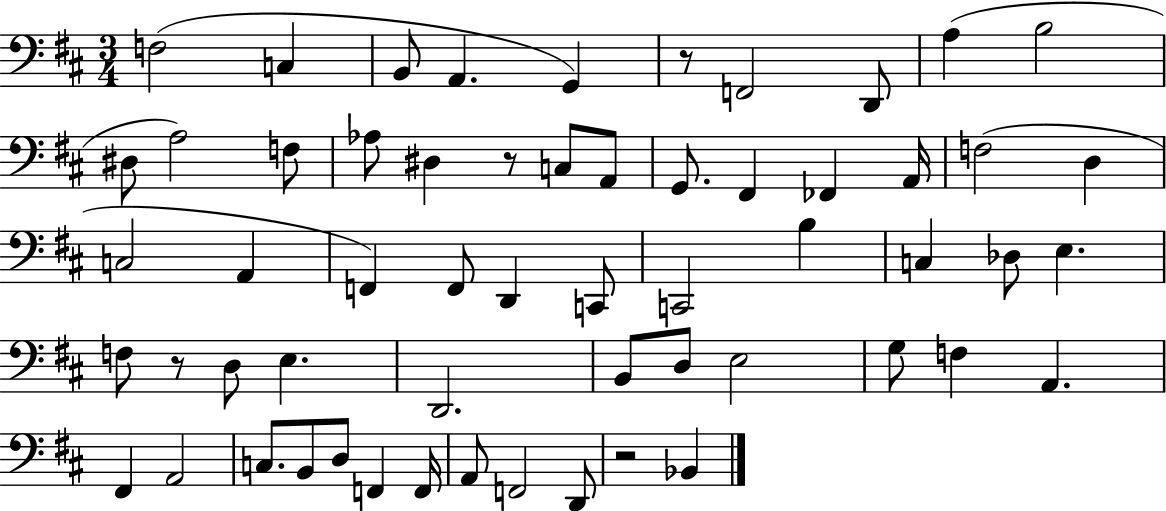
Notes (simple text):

F3/h C3/q B2/e A2/q. G2/q R/e F2/h D2/e A3/q B3/h D#3/e A3/h F3/e Ab3/e D#3/q R/e C3/e A2/e G2/e. F#2/q Fb2/q A2/s F3/h D3/q C3/h A2/q F2/q F2/e D2/q C2/e C2/h B3/q C3/q Db3/e E3/q. F3/e R/e D3/e E3/q. D2/h. B2/e D3/e E3/h G3/e F3/q A2/q. F#2/q A2/h C3/e. B2/e D3/e F2/q F2/s A2/e F2/h D2/e R/h Bb2/q